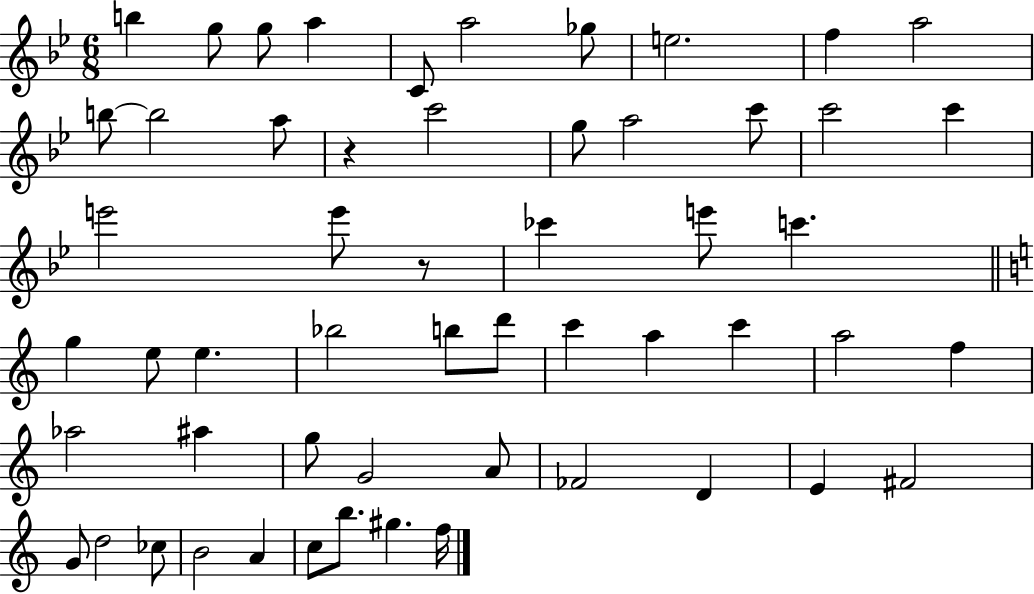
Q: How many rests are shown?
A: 2